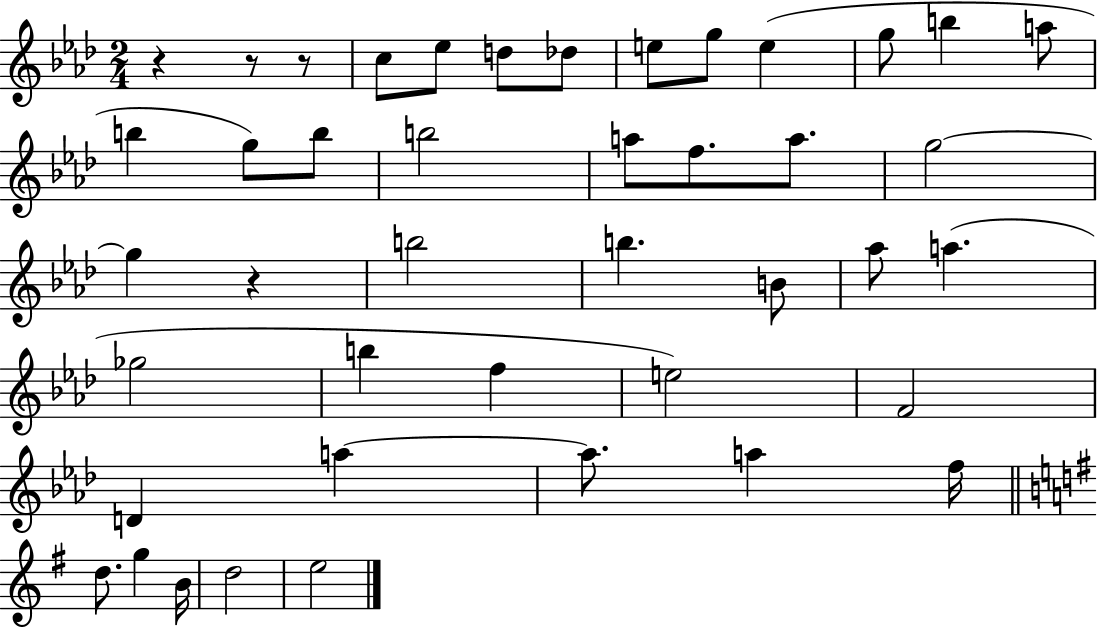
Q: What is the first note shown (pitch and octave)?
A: C5